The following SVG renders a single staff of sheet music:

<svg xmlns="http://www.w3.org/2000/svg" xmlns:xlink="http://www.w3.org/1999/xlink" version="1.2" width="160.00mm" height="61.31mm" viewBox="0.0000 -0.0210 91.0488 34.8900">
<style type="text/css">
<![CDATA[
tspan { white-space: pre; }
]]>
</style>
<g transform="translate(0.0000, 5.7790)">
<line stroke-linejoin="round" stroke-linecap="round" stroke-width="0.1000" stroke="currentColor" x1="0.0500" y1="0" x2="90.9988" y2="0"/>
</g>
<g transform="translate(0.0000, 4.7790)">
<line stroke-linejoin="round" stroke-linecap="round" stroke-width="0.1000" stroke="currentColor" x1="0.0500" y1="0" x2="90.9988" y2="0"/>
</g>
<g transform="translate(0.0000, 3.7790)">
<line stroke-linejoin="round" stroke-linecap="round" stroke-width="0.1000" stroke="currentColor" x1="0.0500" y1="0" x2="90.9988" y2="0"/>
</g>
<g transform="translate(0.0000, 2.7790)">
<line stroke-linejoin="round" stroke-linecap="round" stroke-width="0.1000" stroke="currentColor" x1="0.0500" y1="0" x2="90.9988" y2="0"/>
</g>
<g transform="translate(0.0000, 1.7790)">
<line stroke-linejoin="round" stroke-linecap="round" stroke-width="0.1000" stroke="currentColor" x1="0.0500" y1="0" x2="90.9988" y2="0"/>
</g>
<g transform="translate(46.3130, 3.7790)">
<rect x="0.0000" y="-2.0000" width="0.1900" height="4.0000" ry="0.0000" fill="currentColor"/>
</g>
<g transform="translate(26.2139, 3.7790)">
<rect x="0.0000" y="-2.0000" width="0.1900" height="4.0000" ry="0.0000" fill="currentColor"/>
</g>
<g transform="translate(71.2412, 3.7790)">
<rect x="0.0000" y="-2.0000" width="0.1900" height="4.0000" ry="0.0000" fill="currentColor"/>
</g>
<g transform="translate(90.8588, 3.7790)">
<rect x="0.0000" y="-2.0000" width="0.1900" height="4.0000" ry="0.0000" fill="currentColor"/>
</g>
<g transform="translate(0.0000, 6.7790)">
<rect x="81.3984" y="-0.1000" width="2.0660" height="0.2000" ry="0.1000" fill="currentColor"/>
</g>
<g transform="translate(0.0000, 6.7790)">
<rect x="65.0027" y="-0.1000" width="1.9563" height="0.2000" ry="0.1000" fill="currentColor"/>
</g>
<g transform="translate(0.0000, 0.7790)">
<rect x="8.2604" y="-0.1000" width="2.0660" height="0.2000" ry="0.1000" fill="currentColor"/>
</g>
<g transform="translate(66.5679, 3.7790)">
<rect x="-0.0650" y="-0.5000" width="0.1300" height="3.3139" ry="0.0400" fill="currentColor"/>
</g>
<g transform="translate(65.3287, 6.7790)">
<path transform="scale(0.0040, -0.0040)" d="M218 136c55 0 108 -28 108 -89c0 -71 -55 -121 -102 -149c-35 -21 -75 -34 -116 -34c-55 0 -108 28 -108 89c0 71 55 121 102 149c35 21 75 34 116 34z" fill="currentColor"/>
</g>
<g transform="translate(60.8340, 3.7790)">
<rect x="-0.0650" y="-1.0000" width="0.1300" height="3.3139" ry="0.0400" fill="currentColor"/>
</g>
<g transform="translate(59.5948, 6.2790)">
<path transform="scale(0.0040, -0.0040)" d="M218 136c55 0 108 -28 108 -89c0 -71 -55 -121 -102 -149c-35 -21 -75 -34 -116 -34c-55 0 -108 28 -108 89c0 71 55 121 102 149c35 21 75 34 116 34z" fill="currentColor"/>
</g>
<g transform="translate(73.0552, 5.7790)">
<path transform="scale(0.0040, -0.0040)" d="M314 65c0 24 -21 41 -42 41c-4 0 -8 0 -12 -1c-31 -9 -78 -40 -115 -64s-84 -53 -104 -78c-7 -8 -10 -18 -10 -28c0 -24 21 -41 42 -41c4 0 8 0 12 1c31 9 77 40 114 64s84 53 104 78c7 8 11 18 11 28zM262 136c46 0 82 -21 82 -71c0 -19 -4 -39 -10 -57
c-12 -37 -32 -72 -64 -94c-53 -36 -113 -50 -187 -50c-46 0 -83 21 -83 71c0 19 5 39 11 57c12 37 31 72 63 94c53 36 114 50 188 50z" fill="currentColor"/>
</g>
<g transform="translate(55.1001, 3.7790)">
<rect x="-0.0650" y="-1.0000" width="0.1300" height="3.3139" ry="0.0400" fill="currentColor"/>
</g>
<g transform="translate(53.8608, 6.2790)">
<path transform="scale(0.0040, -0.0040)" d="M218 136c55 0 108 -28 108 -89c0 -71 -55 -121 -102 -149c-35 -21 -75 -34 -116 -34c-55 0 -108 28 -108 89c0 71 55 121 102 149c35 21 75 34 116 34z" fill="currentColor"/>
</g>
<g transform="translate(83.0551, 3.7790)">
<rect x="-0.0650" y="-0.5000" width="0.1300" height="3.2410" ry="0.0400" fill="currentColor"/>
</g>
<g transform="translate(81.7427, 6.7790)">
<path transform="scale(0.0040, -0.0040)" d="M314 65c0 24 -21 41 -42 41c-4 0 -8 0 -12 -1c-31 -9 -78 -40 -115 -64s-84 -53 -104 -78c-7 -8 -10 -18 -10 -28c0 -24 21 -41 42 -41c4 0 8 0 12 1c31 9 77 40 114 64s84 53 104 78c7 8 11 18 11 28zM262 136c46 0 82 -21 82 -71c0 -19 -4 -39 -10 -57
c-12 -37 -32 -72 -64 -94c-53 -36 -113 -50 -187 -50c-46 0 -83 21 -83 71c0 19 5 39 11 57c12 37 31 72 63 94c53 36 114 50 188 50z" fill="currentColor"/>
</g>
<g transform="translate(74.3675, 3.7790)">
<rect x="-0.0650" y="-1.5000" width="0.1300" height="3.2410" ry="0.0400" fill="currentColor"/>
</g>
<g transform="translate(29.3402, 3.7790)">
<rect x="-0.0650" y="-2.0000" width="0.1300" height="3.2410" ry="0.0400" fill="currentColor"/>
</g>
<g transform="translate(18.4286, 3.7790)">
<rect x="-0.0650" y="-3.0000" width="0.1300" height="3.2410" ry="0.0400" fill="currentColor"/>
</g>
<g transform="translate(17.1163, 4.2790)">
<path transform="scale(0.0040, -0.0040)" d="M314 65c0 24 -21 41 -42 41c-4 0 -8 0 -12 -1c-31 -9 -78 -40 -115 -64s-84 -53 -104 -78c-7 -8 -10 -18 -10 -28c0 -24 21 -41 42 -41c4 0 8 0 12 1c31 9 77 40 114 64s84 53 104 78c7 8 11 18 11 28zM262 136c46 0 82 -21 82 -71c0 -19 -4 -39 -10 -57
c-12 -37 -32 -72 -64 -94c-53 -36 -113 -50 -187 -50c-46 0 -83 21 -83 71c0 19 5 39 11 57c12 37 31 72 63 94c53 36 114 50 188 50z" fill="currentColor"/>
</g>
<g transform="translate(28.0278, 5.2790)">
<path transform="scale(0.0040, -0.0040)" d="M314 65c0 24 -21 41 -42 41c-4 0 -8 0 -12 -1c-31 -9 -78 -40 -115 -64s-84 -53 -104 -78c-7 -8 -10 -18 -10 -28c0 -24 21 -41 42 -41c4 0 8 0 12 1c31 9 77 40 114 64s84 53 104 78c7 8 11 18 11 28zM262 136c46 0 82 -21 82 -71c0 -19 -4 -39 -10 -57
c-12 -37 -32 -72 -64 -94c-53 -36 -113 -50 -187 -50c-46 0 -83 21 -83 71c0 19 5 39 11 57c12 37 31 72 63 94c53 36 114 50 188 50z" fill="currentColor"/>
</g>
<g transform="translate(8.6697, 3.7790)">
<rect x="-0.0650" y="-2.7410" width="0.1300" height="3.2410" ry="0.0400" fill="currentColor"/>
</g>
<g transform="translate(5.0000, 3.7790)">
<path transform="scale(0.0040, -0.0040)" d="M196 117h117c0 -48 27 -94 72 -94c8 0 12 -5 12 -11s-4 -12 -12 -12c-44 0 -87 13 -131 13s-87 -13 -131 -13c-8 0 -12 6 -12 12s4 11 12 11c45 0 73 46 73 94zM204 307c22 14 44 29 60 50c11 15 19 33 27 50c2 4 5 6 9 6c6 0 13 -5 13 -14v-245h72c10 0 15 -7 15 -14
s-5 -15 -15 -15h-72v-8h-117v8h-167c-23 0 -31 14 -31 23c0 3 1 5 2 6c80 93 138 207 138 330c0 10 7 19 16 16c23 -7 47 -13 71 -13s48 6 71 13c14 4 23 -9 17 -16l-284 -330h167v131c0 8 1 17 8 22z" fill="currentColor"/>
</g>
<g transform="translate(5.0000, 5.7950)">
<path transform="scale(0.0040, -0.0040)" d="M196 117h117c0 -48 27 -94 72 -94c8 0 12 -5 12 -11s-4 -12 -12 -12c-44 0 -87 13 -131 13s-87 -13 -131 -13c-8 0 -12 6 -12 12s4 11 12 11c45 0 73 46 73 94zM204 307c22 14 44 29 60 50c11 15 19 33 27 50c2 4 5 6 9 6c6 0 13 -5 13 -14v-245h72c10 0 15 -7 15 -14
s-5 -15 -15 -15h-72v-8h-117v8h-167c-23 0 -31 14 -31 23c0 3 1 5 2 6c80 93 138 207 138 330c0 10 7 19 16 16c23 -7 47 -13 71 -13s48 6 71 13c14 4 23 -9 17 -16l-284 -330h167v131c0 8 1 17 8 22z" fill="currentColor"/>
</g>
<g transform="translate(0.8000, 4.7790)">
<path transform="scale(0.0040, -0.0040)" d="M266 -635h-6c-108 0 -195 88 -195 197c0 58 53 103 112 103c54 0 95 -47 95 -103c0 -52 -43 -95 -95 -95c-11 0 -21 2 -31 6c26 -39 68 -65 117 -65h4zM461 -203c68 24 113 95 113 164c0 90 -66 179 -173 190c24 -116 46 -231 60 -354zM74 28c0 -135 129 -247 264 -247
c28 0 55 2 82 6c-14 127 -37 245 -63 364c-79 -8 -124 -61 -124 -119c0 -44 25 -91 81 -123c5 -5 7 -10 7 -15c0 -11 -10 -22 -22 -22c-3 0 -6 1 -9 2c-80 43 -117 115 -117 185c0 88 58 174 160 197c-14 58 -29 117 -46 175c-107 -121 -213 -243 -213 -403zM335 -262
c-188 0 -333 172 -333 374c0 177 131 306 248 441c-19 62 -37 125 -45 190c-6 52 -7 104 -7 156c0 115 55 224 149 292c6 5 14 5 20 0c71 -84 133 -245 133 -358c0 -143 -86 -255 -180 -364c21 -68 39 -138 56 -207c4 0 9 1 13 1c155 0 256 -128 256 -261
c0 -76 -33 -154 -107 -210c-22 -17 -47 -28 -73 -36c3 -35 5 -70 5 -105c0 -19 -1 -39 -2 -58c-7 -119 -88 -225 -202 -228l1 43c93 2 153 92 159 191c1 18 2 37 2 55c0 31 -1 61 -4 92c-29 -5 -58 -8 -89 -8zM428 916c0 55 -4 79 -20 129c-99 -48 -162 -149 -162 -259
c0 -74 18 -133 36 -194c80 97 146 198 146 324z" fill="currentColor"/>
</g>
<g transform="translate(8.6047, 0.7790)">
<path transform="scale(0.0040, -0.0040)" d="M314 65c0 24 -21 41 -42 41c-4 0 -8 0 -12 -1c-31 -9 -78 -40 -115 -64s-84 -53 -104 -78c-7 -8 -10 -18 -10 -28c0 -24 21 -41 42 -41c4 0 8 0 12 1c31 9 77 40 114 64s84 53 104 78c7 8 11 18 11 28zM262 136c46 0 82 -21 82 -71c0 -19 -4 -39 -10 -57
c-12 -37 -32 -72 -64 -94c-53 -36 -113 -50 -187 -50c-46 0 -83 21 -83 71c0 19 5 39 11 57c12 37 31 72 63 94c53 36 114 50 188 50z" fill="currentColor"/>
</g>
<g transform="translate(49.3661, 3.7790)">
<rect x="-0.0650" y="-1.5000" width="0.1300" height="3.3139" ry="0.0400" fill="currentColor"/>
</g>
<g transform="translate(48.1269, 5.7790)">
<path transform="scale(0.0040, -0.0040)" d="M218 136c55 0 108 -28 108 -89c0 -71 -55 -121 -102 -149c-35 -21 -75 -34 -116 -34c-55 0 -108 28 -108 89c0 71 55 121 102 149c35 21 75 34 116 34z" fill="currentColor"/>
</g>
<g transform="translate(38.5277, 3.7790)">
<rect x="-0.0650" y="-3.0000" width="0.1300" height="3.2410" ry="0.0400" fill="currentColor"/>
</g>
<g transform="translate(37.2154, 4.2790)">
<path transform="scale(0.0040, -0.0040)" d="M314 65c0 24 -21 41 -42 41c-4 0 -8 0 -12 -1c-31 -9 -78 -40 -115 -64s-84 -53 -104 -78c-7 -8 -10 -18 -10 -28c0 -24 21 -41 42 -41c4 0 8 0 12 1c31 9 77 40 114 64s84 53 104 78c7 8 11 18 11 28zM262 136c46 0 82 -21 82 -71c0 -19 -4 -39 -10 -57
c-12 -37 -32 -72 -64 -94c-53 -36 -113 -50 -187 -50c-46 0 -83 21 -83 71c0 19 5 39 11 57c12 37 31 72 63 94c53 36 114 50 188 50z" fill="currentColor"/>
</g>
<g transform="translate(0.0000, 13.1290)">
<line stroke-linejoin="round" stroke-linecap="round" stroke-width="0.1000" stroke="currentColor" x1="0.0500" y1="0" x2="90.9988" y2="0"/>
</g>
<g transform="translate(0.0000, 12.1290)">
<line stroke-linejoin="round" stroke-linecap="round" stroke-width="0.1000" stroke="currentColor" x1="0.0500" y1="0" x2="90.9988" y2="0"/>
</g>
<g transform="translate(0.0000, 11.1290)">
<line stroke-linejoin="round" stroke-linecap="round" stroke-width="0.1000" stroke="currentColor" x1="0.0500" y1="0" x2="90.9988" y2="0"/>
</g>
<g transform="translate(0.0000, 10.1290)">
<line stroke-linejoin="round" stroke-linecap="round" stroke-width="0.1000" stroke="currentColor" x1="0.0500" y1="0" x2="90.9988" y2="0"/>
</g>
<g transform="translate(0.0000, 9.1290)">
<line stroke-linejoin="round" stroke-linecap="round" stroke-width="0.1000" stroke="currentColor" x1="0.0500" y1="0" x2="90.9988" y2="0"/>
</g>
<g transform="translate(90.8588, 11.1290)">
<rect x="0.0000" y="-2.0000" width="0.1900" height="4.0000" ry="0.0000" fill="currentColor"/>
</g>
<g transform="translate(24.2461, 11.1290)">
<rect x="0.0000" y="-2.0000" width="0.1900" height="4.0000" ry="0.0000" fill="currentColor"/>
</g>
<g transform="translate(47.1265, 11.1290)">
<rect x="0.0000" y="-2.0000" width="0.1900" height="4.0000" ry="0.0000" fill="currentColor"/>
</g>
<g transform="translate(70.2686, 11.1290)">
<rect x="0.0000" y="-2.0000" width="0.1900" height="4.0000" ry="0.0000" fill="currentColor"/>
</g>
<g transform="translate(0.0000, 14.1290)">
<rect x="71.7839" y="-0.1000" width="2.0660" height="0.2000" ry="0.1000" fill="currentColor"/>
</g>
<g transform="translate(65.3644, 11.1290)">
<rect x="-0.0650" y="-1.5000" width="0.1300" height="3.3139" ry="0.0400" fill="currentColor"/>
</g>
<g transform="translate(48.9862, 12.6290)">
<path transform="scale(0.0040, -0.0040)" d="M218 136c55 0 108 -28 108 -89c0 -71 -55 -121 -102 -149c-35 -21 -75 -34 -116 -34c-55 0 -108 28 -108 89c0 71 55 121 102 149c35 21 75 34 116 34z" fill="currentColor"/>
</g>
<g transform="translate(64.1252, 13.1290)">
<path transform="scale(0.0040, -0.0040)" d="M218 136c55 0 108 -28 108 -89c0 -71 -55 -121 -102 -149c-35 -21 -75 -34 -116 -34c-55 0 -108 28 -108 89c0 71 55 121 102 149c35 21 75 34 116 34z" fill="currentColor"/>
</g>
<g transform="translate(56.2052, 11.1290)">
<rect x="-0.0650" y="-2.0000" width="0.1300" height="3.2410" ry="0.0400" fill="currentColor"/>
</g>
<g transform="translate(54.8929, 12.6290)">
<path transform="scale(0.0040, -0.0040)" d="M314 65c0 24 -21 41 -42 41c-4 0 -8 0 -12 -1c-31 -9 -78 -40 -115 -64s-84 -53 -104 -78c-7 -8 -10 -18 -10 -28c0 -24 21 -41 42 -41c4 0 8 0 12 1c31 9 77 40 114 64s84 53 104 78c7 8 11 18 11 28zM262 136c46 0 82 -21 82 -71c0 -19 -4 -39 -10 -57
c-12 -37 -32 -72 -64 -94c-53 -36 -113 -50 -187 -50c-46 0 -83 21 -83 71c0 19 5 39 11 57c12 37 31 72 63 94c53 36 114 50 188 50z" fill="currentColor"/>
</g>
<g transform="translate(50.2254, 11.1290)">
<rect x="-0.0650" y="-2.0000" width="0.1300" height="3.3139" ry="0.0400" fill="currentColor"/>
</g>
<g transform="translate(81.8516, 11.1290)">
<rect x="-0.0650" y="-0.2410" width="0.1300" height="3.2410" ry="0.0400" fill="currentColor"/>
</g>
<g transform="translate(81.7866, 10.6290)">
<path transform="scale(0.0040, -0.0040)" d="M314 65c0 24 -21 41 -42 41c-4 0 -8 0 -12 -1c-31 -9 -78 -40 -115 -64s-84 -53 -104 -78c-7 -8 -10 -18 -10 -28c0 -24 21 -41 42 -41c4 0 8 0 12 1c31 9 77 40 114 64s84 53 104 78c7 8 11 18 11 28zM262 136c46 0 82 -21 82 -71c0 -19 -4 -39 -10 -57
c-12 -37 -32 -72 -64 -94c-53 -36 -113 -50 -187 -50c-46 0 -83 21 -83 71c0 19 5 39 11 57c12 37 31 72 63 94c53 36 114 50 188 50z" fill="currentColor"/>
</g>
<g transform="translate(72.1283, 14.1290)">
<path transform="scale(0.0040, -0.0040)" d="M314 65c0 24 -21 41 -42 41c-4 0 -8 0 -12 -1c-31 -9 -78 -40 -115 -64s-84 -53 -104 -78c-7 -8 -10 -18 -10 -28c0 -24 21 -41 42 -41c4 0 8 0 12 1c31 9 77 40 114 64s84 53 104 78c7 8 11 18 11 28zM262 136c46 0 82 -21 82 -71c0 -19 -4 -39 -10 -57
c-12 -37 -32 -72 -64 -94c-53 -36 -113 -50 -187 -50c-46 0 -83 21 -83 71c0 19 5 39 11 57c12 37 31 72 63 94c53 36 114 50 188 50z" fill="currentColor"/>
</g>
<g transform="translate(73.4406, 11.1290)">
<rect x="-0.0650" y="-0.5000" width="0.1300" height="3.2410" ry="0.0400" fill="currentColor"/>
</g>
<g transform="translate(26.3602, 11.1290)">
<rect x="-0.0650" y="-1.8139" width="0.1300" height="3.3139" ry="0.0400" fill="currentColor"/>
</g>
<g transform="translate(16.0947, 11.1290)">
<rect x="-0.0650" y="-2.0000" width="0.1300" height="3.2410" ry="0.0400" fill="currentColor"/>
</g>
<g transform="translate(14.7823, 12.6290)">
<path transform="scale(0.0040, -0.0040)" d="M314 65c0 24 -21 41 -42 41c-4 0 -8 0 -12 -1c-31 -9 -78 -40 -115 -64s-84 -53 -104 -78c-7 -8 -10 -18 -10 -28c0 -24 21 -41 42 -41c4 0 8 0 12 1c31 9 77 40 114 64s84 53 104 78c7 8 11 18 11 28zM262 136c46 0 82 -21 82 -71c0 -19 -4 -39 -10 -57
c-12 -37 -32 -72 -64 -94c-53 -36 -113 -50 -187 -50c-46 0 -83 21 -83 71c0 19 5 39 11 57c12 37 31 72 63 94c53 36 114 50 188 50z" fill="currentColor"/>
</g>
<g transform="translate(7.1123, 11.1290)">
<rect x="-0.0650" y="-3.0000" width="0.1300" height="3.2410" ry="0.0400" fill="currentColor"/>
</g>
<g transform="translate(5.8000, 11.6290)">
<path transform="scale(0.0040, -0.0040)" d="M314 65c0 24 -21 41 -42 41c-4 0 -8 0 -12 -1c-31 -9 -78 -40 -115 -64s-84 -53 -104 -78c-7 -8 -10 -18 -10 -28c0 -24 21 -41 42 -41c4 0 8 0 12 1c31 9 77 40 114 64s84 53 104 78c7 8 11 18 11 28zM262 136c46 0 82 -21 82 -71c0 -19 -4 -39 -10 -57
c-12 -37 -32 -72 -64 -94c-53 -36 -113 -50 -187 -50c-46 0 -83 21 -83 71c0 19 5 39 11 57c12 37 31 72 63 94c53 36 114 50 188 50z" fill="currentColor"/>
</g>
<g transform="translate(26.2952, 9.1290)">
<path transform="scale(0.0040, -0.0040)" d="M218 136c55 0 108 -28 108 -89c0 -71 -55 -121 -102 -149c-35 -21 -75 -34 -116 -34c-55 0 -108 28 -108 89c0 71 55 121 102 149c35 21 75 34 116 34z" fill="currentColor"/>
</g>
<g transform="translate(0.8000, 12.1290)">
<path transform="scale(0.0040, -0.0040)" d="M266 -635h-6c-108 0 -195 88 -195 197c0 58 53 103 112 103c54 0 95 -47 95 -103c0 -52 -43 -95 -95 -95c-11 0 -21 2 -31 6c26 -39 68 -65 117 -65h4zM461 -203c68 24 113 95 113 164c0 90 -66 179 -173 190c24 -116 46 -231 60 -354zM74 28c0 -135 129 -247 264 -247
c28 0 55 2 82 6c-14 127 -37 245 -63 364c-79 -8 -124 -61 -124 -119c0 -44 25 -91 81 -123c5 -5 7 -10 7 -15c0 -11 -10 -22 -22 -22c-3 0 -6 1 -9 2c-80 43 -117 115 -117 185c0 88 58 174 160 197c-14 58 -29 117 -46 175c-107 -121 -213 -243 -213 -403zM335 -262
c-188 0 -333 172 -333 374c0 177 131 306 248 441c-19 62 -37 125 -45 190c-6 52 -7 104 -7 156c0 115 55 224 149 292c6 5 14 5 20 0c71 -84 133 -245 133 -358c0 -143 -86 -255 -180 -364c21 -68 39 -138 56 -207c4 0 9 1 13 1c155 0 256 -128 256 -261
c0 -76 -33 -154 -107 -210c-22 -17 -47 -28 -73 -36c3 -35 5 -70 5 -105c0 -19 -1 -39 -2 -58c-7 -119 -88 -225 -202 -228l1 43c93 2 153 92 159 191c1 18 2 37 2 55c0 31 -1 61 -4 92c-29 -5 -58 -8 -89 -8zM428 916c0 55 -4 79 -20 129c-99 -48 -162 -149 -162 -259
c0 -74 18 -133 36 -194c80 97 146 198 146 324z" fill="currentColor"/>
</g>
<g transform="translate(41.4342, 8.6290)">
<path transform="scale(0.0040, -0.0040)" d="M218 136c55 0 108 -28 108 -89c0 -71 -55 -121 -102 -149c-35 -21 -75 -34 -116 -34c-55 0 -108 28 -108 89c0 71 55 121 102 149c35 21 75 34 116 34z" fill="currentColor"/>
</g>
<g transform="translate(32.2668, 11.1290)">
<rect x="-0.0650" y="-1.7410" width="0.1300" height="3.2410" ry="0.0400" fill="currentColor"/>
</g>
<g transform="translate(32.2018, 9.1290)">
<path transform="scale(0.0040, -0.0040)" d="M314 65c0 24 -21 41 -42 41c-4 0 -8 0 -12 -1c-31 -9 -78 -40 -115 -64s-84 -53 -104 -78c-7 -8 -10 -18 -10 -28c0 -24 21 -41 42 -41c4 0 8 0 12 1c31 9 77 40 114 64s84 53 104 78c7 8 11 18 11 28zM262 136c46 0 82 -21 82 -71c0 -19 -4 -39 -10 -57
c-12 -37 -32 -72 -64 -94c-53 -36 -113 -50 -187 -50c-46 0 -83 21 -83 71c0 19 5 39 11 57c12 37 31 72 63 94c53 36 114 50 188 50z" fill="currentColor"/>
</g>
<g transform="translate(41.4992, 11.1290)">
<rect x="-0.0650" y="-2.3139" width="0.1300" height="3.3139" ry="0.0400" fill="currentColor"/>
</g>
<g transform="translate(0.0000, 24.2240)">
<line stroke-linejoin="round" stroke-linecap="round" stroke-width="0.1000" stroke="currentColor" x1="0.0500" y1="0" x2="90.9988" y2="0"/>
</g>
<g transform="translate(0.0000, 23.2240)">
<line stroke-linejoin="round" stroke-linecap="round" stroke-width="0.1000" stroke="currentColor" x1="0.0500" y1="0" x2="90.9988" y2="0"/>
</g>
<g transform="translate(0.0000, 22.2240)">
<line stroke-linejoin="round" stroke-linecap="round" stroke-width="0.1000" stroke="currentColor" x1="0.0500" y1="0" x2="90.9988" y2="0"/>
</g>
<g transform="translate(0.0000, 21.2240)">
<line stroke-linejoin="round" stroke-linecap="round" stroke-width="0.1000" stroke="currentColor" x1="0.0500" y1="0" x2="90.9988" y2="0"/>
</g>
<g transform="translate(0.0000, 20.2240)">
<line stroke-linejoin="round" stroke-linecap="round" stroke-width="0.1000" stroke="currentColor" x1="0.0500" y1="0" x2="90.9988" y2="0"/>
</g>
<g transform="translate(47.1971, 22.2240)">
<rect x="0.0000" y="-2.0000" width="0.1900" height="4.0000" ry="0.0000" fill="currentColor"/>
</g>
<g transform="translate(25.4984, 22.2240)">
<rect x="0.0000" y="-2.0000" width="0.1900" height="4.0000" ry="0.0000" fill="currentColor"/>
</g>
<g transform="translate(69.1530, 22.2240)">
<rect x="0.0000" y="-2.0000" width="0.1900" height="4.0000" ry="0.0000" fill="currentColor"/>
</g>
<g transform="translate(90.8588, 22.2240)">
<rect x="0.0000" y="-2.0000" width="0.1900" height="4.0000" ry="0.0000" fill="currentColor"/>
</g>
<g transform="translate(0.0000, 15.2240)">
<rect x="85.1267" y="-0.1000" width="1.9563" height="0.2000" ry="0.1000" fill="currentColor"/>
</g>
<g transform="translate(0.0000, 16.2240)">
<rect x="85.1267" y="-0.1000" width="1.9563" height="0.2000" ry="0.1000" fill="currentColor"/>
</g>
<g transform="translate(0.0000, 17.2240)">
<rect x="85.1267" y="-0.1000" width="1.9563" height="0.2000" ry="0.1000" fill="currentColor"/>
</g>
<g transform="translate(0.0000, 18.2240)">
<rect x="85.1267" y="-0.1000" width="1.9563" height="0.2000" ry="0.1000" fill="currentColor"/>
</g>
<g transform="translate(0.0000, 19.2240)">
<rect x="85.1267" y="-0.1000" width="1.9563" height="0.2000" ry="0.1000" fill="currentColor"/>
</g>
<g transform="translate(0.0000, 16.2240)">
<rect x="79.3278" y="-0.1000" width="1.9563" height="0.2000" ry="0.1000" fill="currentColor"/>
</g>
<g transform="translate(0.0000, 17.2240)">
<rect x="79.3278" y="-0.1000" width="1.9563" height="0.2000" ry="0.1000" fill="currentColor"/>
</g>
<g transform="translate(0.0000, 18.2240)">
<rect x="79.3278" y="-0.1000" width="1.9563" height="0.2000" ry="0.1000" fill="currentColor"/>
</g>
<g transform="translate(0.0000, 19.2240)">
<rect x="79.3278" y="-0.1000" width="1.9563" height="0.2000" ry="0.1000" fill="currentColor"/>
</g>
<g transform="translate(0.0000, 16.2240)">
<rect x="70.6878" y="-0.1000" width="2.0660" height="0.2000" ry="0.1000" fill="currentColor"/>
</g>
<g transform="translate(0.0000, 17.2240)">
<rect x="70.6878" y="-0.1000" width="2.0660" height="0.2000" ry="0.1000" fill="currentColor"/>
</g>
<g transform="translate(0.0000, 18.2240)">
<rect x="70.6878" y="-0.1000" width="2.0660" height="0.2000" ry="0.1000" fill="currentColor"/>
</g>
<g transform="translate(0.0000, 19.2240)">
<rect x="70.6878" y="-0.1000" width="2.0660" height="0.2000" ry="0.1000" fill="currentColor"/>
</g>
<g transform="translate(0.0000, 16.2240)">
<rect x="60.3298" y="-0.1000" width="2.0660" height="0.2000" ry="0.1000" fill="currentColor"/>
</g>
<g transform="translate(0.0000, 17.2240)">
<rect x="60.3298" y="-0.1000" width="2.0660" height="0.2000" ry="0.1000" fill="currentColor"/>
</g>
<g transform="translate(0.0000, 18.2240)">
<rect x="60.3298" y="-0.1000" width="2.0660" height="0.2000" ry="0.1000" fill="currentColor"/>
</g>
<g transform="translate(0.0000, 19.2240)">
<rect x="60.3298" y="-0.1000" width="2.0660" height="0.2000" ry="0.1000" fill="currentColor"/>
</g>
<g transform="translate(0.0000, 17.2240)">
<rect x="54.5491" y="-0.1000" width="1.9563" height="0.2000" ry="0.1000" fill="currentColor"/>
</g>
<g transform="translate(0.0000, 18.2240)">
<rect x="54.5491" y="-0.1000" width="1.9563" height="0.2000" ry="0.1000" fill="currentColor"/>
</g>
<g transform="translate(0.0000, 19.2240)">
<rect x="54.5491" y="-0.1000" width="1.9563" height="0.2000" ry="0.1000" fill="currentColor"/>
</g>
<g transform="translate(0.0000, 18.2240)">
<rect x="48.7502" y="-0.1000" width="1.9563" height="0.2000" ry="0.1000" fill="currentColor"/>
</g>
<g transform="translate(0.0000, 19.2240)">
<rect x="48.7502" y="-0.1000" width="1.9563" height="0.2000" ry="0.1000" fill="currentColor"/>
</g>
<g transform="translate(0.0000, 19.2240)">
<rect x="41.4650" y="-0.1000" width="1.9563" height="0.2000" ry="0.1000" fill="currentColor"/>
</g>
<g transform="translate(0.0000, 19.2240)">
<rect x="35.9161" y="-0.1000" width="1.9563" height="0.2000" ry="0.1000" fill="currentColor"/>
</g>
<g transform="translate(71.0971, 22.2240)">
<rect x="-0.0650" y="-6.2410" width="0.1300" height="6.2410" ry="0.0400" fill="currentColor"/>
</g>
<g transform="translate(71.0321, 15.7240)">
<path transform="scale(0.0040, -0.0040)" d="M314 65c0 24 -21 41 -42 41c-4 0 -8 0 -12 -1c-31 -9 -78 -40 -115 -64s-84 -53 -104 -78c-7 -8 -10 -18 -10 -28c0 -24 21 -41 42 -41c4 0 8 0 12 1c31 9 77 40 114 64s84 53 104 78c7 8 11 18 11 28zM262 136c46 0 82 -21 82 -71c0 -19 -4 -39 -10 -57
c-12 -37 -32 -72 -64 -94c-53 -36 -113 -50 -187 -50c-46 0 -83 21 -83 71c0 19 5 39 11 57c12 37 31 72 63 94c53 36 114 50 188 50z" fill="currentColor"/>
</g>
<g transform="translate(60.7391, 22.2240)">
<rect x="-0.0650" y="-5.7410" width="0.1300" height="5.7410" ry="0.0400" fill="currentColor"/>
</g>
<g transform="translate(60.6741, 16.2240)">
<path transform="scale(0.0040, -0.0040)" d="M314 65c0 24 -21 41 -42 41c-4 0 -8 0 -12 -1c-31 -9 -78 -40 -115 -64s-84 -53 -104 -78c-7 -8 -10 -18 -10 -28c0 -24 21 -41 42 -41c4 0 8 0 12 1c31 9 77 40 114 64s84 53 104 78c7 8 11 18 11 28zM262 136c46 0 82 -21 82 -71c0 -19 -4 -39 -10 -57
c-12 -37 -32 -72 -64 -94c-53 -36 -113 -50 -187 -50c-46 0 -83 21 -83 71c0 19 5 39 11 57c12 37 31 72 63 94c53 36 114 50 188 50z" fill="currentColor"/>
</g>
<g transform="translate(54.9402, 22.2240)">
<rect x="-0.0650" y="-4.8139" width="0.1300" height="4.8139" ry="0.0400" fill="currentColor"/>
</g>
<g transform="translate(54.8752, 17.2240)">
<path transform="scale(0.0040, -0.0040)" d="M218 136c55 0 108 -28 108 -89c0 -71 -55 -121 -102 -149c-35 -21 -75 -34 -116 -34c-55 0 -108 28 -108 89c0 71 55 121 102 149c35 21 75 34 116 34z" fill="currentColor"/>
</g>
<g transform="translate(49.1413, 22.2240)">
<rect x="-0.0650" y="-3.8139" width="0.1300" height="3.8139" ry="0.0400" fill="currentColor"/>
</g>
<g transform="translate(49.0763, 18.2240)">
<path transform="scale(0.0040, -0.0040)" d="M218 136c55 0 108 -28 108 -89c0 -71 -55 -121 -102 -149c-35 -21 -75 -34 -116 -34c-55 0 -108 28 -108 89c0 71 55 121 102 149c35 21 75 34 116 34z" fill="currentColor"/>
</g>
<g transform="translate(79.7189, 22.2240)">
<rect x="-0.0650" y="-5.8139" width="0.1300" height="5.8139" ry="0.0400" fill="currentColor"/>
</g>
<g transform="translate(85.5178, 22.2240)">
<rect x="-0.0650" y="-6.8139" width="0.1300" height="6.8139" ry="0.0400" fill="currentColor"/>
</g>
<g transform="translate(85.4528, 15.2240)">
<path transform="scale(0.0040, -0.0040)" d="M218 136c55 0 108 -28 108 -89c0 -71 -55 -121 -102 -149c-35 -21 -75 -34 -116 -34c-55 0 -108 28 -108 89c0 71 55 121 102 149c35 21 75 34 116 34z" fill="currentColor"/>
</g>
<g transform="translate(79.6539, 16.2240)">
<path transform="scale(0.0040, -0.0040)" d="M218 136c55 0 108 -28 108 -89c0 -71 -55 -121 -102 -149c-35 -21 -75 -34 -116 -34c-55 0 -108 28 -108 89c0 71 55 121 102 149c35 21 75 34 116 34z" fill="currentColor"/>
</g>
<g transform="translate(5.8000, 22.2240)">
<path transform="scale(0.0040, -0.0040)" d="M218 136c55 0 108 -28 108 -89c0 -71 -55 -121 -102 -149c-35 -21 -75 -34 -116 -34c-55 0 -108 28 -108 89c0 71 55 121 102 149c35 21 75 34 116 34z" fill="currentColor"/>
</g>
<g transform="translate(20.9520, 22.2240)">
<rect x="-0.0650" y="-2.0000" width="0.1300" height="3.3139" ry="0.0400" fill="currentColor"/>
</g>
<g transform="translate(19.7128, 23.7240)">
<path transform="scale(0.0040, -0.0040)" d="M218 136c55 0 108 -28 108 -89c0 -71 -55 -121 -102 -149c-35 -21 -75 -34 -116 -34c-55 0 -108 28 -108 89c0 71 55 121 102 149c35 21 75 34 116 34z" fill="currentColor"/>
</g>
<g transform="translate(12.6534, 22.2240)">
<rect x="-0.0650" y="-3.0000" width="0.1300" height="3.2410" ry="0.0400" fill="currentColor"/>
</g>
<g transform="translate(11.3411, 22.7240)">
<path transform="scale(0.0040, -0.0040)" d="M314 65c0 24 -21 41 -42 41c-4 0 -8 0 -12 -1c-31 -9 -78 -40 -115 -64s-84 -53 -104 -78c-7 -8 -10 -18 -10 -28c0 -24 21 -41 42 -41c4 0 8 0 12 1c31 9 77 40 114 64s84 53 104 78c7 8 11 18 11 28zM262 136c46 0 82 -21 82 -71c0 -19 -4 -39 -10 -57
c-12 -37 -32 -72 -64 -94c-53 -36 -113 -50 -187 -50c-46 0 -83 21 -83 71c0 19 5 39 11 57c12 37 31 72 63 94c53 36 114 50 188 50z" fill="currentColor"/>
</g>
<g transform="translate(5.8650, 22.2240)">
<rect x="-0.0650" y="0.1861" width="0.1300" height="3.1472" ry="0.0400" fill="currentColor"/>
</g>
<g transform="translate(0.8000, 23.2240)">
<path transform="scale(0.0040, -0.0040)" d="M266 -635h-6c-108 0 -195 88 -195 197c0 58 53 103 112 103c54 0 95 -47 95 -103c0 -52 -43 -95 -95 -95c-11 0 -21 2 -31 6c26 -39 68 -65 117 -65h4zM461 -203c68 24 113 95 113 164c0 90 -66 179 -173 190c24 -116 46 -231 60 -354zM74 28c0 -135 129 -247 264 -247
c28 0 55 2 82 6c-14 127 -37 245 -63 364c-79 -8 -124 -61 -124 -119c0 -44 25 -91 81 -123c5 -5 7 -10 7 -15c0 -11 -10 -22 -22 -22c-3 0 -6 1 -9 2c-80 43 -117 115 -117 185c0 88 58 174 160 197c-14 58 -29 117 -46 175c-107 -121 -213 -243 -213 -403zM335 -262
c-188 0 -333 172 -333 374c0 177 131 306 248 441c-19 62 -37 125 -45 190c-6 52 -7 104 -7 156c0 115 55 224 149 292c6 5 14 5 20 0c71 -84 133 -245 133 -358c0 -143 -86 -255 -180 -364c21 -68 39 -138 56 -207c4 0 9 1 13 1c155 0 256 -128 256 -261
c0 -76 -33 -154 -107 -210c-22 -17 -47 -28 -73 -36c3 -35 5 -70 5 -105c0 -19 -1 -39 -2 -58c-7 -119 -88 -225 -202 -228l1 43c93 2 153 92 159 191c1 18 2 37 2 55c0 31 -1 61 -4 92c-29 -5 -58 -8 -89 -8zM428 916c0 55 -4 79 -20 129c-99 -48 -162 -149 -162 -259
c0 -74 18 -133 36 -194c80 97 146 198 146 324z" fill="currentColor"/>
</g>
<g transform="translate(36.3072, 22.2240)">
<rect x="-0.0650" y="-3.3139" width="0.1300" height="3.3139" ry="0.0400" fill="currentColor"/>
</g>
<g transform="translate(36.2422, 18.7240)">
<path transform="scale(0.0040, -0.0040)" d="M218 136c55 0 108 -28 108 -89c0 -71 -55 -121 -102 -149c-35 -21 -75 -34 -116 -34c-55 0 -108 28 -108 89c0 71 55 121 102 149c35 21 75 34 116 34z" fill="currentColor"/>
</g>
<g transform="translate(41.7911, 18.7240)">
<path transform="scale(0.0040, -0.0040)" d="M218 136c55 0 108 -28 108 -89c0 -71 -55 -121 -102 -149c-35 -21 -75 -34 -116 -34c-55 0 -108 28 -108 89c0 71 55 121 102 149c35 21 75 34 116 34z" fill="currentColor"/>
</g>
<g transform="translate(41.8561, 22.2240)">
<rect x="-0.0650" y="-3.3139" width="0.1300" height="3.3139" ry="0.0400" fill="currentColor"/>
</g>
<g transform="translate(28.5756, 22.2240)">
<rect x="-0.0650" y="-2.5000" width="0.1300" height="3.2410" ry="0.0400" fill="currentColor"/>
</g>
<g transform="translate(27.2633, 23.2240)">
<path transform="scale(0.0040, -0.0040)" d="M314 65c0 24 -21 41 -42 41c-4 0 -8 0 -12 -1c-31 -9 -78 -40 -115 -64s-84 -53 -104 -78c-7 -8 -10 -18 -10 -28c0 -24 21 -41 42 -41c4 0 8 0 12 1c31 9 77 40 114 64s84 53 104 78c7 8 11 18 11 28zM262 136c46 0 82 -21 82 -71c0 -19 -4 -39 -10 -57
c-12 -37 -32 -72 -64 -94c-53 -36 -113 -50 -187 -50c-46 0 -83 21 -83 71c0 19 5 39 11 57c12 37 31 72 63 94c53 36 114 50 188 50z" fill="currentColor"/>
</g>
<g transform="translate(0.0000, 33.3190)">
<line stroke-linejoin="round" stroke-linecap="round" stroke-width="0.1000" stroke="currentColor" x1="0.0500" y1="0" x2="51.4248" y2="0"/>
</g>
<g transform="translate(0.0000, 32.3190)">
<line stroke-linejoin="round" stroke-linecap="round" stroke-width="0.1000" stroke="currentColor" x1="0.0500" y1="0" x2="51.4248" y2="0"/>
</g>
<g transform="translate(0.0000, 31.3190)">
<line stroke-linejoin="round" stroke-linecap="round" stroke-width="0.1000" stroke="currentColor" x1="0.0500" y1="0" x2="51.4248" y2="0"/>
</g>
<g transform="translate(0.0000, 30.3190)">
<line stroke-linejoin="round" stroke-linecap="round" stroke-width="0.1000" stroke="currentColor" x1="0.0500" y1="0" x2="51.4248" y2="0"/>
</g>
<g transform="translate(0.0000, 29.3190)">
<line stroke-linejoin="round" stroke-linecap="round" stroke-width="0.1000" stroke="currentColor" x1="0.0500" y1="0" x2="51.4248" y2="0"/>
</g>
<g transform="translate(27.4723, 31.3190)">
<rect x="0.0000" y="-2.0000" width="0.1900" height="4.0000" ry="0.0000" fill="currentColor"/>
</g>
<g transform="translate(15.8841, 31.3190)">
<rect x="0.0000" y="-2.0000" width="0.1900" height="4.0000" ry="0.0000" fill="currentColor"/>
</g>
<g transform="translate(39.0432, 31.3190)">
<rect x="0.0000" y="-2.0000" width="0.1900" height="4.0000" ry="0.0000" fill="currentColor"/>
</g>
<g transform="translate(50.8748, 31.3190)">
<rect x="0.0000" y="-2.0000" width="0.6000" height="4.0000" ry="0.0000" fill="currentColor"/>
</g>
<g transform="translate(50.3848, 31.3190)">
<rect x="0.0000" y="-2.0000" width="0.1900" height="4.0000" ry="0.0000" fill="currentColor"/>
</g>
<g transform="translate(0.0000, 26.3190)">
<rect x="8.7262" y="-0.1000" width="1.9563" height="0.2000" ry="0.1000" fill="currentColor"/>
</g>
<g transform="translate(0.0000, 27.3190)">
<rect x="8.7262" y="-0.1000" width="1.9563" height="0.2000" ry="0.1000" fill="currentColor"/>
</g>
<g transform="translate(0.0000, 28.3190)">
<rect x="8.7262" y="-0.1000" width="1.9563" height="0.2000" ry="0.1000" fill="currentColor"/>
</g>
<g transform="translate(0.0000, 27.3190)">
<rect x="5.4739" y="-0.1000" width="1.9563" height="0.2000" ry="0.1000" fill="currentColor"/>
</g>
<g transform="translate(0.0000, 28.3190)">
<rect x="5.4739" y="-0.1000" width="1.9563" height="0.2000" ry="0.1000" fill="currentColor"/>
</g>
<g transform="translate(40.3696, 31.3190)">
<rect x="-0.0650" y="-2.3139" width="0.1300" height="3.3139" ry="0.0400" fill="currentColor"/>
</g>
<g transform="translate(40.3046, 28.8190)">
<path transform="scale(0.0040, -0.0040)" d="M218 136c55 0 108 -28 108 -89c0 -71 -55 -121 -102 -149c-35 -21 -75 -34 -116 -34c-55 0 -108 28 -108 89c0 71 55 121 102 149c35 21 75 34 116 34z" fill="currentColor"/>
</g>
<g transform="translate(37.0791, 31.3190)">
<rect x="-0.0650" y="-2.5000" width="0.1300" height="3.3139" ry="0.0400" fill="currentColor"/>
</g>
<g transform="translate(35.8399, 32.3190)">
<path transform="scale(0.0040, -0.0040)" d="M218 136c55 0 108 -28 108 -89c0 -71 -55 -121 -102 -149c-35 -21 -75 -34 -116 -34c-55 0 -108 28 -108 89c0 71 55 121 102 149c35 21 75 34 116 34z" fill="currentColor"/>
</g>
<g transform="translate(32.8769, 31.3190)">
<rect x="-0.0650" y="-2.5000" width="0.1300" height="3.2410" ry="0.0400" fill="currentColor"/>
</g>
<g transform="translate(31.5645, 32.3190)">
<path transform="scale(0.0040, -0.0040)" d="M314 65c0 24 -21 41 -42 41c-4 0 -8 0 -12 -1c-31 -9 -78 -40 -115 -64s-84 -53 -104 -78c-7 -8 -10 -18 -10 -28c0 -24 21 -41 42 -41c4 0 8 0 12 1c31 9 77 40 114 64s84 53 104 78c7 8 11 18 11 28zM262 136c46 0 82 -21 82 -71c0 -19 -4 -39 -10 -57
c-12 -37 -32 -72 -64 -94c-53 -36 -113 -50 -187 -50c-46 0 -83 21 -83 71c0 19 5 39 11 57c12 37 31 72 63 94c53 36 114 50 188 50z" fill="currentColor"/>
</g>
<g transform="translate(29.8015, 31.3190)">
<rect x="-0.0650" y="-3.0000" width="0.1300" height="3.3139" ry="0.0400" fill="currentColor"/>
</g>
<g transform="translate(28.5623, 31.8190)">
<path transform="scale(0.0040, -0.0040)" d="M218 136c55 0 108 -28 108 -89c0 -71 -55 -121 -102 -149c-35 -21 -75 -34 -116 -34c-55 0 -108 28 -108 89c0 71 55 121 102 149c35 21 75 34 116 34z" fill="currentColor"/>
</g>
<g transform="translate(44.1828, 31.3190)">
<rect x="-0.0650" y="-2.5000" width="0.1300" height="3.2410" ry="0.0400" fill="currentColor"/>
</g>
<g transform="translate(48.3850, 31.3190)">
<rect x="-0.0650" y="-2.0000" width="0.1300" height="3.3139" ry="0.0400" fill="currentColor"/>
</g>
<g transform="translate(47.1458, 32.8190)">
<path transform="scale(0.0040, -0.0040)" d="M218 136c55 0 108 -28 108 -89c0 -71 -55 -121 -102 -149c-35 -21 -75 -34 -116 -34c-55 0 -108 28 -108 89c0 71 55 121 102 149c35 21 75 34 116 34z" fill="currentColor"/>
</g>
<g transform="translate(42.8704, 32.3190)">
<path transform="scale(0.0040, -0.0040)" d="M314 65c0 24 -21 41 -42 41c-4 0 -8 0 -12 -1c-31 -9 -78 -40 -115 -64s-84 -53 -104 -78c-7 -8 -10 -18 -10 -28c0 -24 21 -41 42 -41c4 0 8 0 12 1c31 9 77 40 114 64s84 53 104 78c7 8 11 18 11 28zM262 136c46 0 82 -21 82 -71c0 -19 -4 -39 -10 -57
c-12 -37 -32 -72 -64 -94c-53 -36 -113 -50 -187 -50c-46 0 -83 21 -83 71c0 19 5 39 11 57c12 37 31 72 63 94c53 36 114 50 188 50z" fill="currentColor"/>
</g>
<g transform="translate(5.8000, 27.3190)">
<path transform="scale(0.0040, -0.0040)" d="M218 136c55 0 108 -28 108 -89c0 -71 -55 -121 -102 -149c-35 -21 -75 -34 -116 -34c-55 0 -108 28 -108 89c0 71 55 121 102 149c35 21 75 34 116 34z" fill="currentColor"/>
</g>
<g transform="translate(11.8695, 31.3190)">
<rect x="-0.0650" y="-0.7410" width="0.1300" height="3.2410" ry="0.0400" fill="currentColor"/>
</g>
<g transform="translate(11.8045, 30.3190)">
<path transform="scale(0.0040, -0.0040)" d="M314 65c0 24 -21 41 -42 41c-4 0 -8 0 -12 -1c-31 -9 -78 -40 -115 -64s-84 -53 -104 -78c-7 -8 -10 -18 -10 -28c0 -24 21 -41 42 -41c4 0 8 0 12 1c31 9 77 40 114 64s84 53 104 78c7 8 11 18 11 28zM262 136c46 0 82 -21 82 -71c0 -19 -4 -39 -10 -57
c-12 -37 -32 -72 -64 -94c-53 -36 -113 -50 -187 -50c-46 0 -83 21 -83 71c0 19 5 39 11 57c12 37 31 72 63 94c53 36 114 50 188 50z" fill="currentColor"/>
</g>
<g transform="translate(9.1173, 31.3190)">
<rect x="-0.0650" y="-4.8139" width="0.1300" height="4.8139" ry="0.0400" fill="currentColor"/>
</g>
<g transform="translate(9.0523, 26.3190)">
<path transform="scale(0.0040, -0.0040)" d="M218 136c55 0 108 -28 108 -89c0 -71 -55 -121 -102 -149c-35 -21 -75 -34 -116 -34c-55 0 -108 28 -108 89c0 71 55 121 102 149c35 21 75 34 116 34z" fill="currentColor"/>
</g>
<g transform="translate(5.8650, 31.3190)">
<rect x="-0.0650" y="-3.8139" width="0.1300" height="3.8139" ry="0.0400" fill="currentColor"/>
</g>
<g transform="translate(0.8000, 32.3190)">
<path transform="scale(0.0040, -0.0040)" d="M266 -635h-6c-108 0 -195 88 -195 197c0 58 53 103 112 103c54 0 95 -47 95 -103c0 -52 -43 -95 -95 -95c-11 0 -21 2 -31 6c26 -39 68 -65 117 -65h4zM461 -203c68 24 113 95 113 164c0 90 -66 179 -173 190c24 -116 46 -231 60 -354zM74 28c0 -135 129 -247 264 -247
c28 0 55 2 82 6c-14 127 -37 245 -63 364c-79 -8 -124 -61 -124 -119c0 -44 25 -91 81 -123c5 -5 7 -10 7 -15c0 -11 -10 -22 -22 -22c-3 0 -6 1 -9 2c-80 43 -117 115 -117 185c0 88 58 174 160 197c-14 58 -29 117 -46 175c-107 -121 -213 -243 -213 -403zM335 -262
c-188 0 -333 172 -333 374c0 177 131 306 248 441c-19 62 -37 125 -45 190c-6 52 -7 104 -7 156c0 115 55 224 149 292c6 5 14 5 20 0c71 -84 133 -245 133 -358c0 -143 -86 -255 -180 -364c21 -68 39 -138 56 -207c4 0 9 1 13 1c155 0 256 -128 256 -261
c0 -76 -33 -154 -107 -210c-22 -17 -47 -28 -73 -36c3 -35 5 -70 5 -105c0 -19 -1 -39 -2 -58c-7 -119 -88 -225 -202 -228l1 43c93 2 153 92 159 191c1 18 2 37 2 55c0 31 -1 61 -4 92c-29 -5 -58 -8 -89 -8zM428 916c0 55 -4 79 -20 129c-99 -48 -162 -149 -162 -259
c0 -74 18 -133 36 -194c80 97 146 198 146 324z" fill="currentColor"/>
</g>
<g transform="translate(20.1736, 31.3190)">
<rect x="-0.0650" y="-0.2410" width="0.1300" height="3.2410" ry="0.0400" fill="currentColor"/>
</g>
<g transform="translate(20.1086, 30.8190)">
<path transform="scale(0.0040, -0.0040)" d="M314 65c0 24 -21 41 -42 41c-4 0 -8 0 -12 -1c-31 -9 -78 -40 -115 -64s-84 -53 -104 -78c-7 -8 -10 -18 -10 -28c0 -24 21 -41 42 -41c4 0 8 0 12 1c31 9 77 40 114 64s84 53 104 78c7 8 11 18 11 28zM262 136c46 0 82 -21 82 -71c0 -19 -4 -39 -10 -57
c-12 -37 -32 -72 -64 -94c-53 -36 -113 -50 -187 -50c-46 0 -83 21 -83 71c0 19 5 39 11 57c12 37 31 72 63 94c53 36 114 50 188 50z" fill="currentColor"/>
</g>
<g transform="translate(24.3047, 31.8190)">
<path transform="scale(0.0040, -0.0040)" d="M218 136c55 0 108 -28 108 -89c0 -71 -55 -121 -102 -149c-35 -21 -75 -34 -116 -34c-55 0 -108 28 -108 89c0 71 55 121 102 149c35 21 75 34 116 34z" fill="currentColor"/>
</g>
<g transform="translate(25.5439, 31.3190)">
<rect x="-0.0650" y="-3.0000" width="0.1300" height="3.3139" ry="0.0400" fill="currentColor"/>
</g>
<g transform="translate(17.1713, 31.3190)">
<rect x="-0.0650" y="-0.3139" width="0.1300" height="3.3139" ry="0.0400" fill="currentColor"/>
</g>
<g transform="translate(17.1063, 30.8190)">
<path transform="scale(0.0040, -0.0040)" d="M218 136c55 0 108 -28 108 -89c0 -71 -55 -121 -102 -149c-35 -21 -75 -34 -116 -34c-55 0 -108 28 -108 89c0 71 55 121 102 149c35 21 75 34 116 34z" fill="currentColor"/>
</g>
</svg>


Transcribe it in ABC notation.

X:1
T:
M:4/4
L:1/8
K:C
a4 A4 | F4 A4 | E2 D2 D2 C2 | E4 C4 |
A4 F4 | f2 f4 g2 | F2 F4 E2 | C4 c4 |
B2 A4 F2 | G4 b2 b2 | c'2 e'2 g'4 | a'4 g'2 b'2 |
c'2 e'2 d4 | c2 c4 A2 | A2 G4 G2 | g2 G4 F2 |]